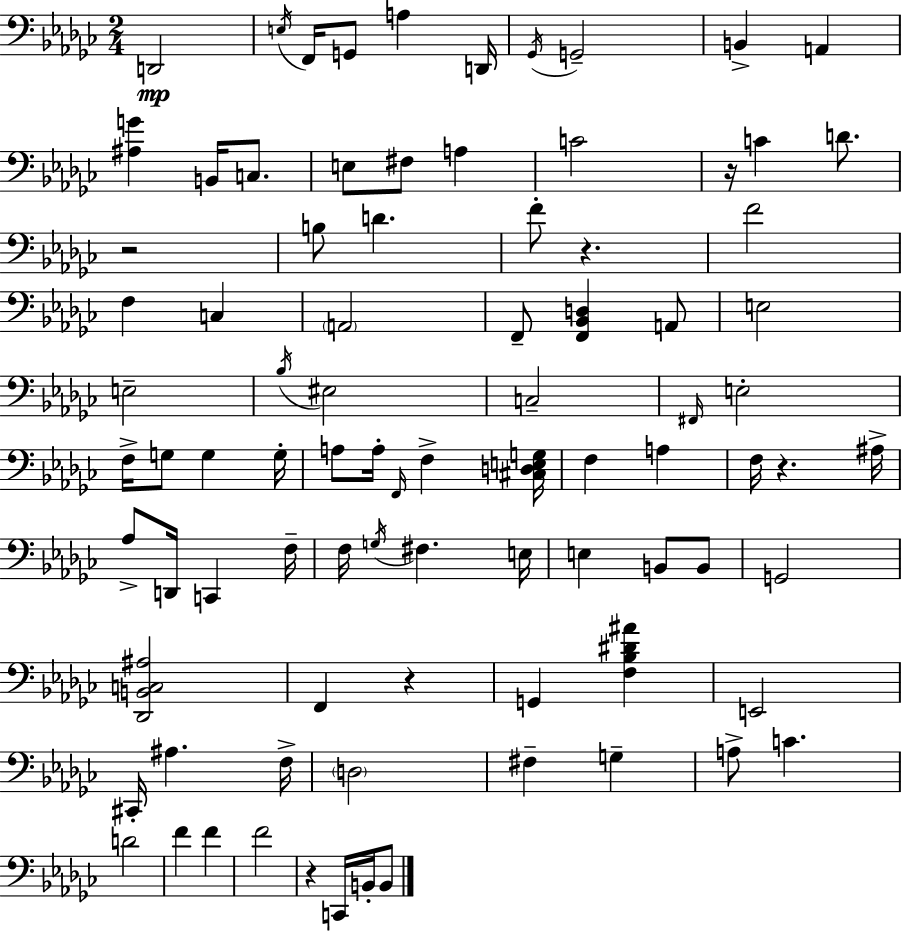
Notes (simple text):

D2/h {E3/s} F2/s G2/e A3/q D2/s {Gb2/s} G2/h B2/q A2/q [A#3,G4]/q B2/s C3/e. E3/e F#3/e A3/q C4/h R/s C4/q D4/e. R/h B3/e D4/q. F4/e R/q. F4/h F3/q C3/q A2/h F2/e [F2,Bb2,D3]/q A2/e E3/h E3/h {Bb3/s} E#3/h C3/h {F#2/s} E3/h F3/s G3/e G3/q G3/s A3/e A3/s {F2/s} F3/q [C#3,D3,E3,G3]/s F3/q A3/q F3/s R/q. A#3/s Ab3/e D2/s C2/q F3/s F3/s {G3/s} F#3/q. E3/s E3/q B2/e B2/e G2/h [Db2,B2,C3,A#3]/h F2/q R/q G2/q [F3,Bb3,D#4,A#4]/q E2/h C#2/s A#3/q. F3/s D3/h F#3/q G3/q A3/e C4/q. D4/h F4/q F4/q F4/h R/q C2/s B2/s B2/e